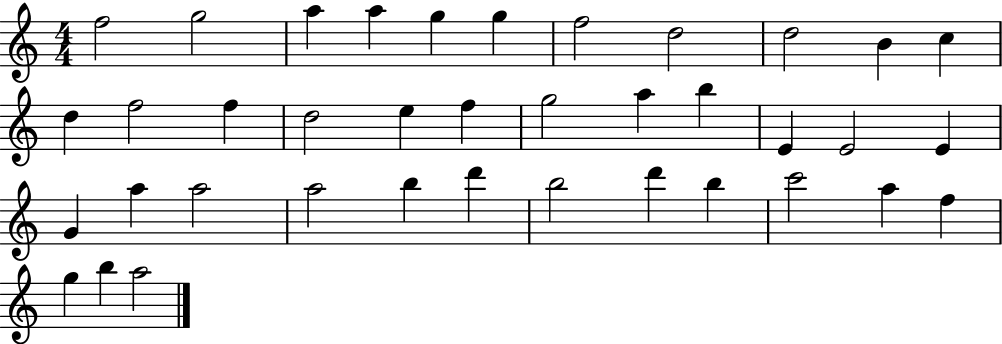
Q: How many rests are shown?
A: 0